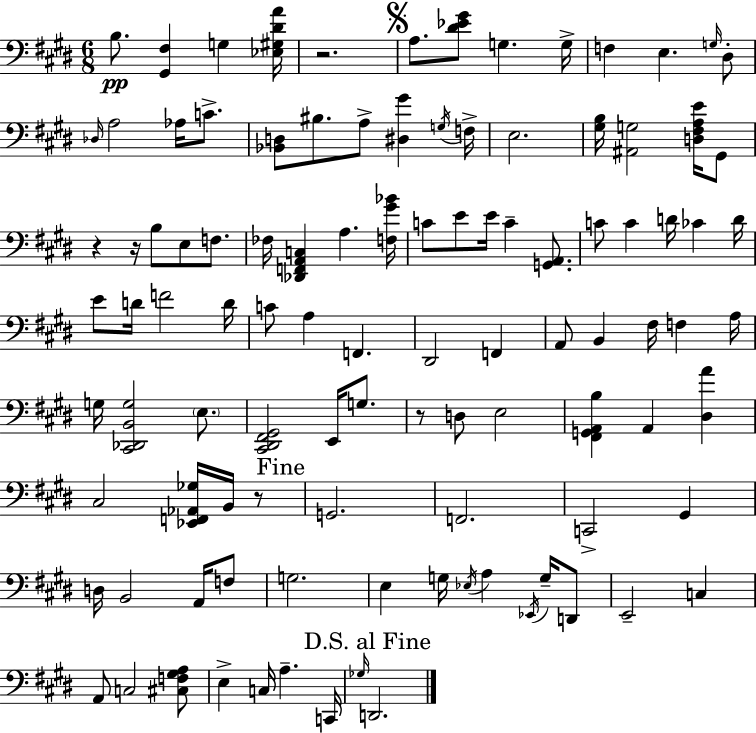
B3/e. [G#2,F#3]/q G3/q [Eb3,G#3,D#4,A4]/s R/h. A3/e. [D#4,Eb4,G#4]/e G3/q. G3/s F3/q E3/q. {G3/s} D#3/e {Db3/s} A3/h Ab3/s C4/e. [Bb2,D3]/e B#3/e. A3/e [D#3,G#4]/q {G3/s} F3/s E3/h. [G#3,B3]/s [A#2,G3]/h [D3,F#3,A3,E4]/s G#2/e R/q R/s B3/e E3/e F3/e. Fb3/s [Db2,F2,A2,C3]/q A3/q. [F3,G#4,Bb4]/s C4/e E4/e E4/s C4/q [G2,A2]/e. C4/e C4/q D4/s Cb4/q D4/s E4/e D4/s F4/h D4/s C4/e A3/q F2/q. D#2/h F2/q A2/e B2/q F#3/s F3/q A3/s G3/s [C#2,Db2,B2,G3]/h E3/e. [C#2,D#2,F#2,G#2]/h E2/s G3/e. R/e D3/e E3/h [F#2,G2,A2,B3]/q A2/q [D#3,A4]/q C#3/h [Eb2,F2,Ab2,Gb3]/s B2/s R/e G2/h. F2/h. C2/h G#2/q D3/s B2/h A2/s F3/e G3/h. E3/q G3/s {Eb3/s} A3/q {Eb2/s} G3/s D2/e E2/h C3/q A2/e C3/h [C#3,F3,G#3,A3]/e E3/q C3/s A3/q. C2/s {Gb3/s} D2/h.